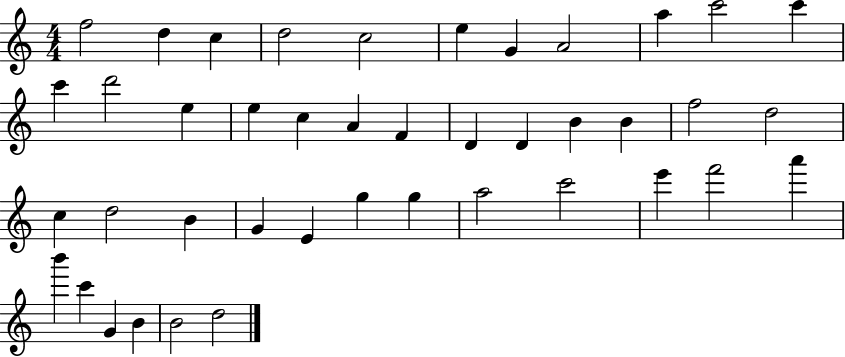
F5/h D5/q C5/q D5/h C5/h E5/q G4/q A4/h A5/q C6/h C6/q C6/q D6/h E5/q E5/q C5/q A4/q F4/q D4/q D4/q B4/q B4/q F5/h D5/h C5/q D5/h B4/q G4/q E4/q G5/q G5/q A5/h C6/h E6/q F6/h A6/q B6/q C6/q G4/q B4/q B4/h D5/h